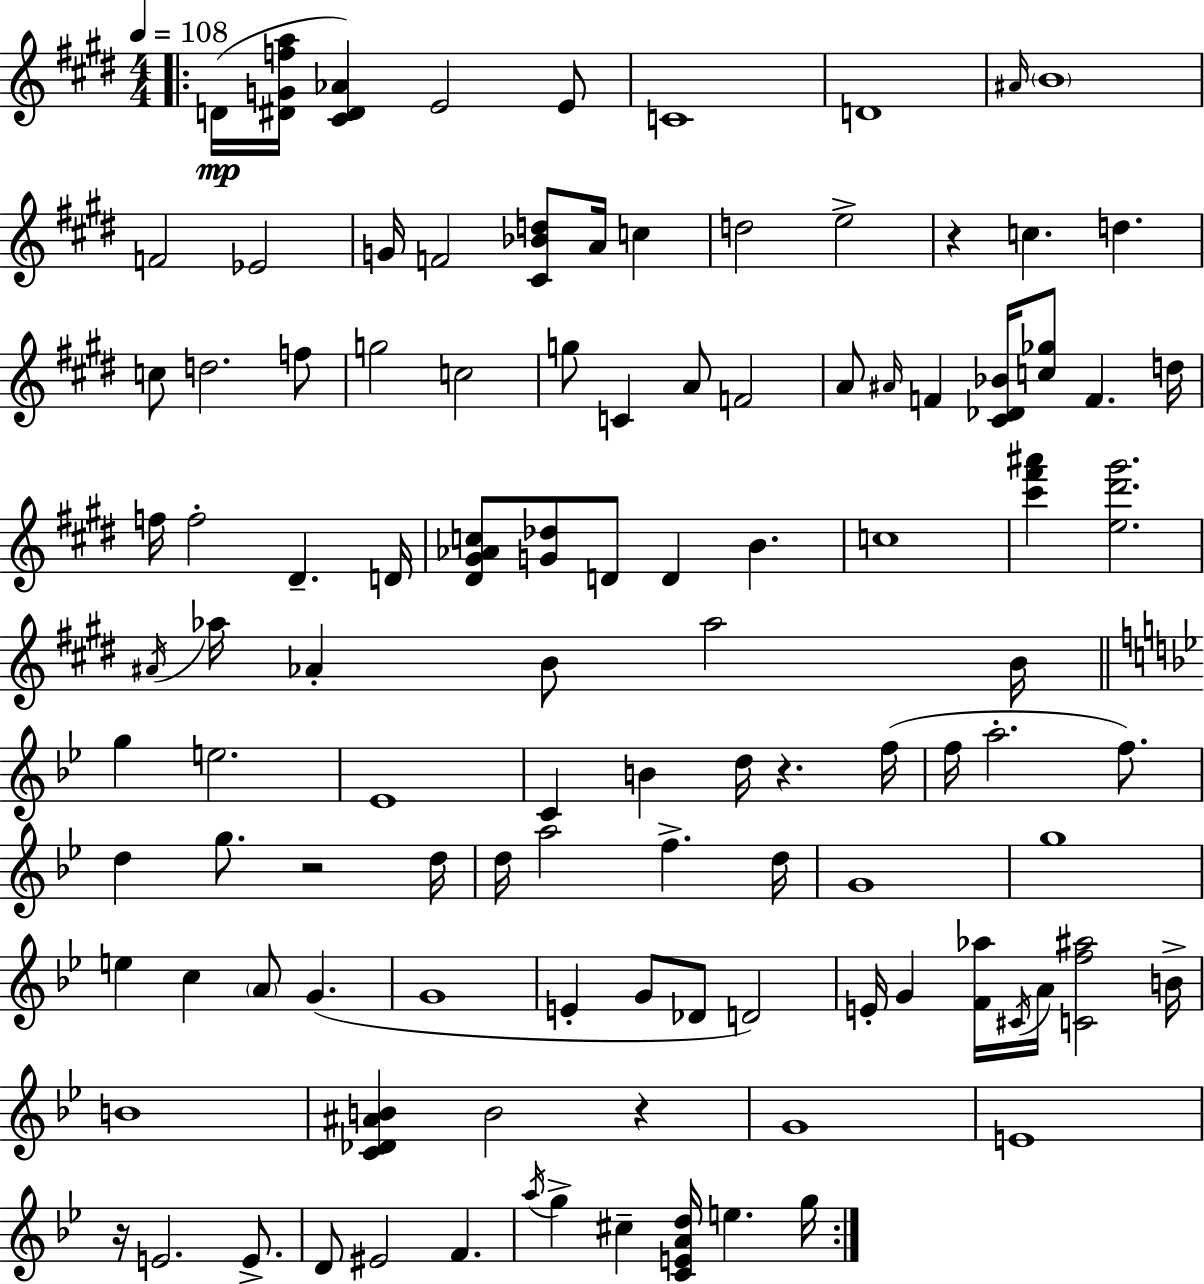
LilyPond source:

{
  \clef treble
  \numericTimeSignature
  \time 4/4
  \key e \major
  \tempo 4 = 108
  \repeat volta 2 { \bar ".|:" d'16(\mp <dis' g' f'' a''>16 <cis' dis' aes'>4) e'2 e'8 | c'1 | d'1 | \grace { ais'16 } \parenthesize b'1 | \break f'2 ees'2 | g'16 f'2 <cis' bes' d''>8 a'16 c''4 | d''2 e''2-> | r4 c''4. d''4. | \break c''8 d''2. f''8 | g''2 c''2 | g''8 c'4 a'8 f'2 | a'8 \grace { ais'16 } f'4 <cis' des' bes'>16 <c'' ges''>8 f'4. d''16 | \break f''16 f''2-. dis'4.-- d'16 | <dis' gis' aes' c''>8 <g' des''>8 d'8 d'4 b'4. | c''1 | <cis''' fis''' ais'''>4 <e'' dis''' gis'''>2. | \break \acciaccatura { ais'16 } aes''16 aes'4-. b'8 aes''2 b'16 | \bar "||" \break \key g \minor g''4 e''2. | ees'1 | c'4 b'4 d''16 r4. f''16( | f''16 a''2.-. f''8.) | \break d''4 g''8. r2 d''16 | d''16 a''2 f''4.-> d''16 | g'1 | g''1 | \break e''4 c''4 \parenthesize a'8 g'4.( | g'1 | e'4-. g'8 des'8 d'2) | e'16-. g'4 <f' aes''>16 \acciaccatura { cis'16 } a'16 <c' f'' ais''>2 b'16-> | \break b'1 | <c' des' ais' b'>4 b'2 r4 | g'1 | e'1 | \break r16 e'2. e'8.-> | d'8 eis'2 f'4. | \acciaccatura { a''16 } g''4-> cis''4-- <c' e' a' d''>16 e''4. g''16 | }
}